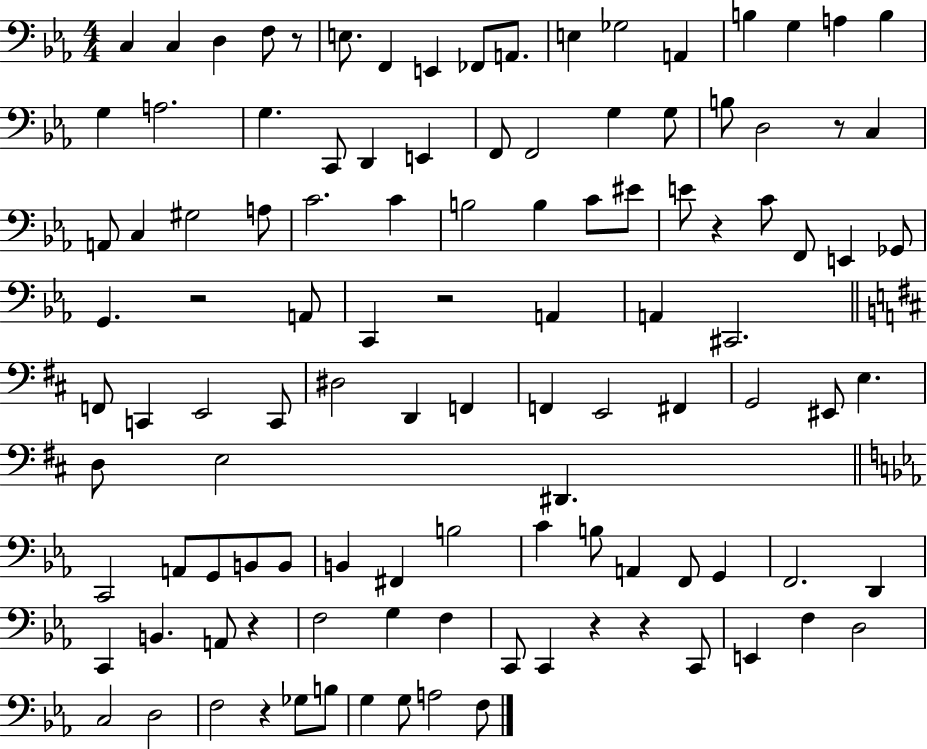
{
  \clef bass
  \numericTimeSignature
  \time 4/4
  \key ees \major
  c4 c4 d4 f8 r8 | e8. f,4 e,4 fes,8 a,8. | e4 ges2 a,4 | b4 g4 a4 b4 | \break g4 a2. | g4. c,8 d,4 e,4 | f,8 f,2 g4 g8 | b8 d2 r8 c4 | \break a,8 c4 gis2 a8 | c'2. c'4 | b2 b4 c'8 eis'8 | e'8 r4 c'8 f,8 e,4 ges,8 | \break g,4. r2 a,8 | c,4 r2 a,4 | a,4 cis,2. | \bar "||" \break \key d \major f,8 c,4 e,2 c,8 | dis2 d,4 f,4 | f,4 e,2 fis,4 | g,2 eis,8 e4. | \break d8 e2 dis,4. | \bar "||" \break \key c \minor c,2 a,8 g,8 b,8 b,8 | b,4 fis,4 b2 | c'4 b8 a,4 f,8 g,4 | f,2. d,4 | \break c,4 b,4. a,8 r4 | f2 g4 f4 | c,8 c,4 r4 r4 c,8 | e,4 f4 d2 | \break c2 d2 | f2 r4 ges8 b8 | g4 g8 a2 f8 | \bar "|."
}